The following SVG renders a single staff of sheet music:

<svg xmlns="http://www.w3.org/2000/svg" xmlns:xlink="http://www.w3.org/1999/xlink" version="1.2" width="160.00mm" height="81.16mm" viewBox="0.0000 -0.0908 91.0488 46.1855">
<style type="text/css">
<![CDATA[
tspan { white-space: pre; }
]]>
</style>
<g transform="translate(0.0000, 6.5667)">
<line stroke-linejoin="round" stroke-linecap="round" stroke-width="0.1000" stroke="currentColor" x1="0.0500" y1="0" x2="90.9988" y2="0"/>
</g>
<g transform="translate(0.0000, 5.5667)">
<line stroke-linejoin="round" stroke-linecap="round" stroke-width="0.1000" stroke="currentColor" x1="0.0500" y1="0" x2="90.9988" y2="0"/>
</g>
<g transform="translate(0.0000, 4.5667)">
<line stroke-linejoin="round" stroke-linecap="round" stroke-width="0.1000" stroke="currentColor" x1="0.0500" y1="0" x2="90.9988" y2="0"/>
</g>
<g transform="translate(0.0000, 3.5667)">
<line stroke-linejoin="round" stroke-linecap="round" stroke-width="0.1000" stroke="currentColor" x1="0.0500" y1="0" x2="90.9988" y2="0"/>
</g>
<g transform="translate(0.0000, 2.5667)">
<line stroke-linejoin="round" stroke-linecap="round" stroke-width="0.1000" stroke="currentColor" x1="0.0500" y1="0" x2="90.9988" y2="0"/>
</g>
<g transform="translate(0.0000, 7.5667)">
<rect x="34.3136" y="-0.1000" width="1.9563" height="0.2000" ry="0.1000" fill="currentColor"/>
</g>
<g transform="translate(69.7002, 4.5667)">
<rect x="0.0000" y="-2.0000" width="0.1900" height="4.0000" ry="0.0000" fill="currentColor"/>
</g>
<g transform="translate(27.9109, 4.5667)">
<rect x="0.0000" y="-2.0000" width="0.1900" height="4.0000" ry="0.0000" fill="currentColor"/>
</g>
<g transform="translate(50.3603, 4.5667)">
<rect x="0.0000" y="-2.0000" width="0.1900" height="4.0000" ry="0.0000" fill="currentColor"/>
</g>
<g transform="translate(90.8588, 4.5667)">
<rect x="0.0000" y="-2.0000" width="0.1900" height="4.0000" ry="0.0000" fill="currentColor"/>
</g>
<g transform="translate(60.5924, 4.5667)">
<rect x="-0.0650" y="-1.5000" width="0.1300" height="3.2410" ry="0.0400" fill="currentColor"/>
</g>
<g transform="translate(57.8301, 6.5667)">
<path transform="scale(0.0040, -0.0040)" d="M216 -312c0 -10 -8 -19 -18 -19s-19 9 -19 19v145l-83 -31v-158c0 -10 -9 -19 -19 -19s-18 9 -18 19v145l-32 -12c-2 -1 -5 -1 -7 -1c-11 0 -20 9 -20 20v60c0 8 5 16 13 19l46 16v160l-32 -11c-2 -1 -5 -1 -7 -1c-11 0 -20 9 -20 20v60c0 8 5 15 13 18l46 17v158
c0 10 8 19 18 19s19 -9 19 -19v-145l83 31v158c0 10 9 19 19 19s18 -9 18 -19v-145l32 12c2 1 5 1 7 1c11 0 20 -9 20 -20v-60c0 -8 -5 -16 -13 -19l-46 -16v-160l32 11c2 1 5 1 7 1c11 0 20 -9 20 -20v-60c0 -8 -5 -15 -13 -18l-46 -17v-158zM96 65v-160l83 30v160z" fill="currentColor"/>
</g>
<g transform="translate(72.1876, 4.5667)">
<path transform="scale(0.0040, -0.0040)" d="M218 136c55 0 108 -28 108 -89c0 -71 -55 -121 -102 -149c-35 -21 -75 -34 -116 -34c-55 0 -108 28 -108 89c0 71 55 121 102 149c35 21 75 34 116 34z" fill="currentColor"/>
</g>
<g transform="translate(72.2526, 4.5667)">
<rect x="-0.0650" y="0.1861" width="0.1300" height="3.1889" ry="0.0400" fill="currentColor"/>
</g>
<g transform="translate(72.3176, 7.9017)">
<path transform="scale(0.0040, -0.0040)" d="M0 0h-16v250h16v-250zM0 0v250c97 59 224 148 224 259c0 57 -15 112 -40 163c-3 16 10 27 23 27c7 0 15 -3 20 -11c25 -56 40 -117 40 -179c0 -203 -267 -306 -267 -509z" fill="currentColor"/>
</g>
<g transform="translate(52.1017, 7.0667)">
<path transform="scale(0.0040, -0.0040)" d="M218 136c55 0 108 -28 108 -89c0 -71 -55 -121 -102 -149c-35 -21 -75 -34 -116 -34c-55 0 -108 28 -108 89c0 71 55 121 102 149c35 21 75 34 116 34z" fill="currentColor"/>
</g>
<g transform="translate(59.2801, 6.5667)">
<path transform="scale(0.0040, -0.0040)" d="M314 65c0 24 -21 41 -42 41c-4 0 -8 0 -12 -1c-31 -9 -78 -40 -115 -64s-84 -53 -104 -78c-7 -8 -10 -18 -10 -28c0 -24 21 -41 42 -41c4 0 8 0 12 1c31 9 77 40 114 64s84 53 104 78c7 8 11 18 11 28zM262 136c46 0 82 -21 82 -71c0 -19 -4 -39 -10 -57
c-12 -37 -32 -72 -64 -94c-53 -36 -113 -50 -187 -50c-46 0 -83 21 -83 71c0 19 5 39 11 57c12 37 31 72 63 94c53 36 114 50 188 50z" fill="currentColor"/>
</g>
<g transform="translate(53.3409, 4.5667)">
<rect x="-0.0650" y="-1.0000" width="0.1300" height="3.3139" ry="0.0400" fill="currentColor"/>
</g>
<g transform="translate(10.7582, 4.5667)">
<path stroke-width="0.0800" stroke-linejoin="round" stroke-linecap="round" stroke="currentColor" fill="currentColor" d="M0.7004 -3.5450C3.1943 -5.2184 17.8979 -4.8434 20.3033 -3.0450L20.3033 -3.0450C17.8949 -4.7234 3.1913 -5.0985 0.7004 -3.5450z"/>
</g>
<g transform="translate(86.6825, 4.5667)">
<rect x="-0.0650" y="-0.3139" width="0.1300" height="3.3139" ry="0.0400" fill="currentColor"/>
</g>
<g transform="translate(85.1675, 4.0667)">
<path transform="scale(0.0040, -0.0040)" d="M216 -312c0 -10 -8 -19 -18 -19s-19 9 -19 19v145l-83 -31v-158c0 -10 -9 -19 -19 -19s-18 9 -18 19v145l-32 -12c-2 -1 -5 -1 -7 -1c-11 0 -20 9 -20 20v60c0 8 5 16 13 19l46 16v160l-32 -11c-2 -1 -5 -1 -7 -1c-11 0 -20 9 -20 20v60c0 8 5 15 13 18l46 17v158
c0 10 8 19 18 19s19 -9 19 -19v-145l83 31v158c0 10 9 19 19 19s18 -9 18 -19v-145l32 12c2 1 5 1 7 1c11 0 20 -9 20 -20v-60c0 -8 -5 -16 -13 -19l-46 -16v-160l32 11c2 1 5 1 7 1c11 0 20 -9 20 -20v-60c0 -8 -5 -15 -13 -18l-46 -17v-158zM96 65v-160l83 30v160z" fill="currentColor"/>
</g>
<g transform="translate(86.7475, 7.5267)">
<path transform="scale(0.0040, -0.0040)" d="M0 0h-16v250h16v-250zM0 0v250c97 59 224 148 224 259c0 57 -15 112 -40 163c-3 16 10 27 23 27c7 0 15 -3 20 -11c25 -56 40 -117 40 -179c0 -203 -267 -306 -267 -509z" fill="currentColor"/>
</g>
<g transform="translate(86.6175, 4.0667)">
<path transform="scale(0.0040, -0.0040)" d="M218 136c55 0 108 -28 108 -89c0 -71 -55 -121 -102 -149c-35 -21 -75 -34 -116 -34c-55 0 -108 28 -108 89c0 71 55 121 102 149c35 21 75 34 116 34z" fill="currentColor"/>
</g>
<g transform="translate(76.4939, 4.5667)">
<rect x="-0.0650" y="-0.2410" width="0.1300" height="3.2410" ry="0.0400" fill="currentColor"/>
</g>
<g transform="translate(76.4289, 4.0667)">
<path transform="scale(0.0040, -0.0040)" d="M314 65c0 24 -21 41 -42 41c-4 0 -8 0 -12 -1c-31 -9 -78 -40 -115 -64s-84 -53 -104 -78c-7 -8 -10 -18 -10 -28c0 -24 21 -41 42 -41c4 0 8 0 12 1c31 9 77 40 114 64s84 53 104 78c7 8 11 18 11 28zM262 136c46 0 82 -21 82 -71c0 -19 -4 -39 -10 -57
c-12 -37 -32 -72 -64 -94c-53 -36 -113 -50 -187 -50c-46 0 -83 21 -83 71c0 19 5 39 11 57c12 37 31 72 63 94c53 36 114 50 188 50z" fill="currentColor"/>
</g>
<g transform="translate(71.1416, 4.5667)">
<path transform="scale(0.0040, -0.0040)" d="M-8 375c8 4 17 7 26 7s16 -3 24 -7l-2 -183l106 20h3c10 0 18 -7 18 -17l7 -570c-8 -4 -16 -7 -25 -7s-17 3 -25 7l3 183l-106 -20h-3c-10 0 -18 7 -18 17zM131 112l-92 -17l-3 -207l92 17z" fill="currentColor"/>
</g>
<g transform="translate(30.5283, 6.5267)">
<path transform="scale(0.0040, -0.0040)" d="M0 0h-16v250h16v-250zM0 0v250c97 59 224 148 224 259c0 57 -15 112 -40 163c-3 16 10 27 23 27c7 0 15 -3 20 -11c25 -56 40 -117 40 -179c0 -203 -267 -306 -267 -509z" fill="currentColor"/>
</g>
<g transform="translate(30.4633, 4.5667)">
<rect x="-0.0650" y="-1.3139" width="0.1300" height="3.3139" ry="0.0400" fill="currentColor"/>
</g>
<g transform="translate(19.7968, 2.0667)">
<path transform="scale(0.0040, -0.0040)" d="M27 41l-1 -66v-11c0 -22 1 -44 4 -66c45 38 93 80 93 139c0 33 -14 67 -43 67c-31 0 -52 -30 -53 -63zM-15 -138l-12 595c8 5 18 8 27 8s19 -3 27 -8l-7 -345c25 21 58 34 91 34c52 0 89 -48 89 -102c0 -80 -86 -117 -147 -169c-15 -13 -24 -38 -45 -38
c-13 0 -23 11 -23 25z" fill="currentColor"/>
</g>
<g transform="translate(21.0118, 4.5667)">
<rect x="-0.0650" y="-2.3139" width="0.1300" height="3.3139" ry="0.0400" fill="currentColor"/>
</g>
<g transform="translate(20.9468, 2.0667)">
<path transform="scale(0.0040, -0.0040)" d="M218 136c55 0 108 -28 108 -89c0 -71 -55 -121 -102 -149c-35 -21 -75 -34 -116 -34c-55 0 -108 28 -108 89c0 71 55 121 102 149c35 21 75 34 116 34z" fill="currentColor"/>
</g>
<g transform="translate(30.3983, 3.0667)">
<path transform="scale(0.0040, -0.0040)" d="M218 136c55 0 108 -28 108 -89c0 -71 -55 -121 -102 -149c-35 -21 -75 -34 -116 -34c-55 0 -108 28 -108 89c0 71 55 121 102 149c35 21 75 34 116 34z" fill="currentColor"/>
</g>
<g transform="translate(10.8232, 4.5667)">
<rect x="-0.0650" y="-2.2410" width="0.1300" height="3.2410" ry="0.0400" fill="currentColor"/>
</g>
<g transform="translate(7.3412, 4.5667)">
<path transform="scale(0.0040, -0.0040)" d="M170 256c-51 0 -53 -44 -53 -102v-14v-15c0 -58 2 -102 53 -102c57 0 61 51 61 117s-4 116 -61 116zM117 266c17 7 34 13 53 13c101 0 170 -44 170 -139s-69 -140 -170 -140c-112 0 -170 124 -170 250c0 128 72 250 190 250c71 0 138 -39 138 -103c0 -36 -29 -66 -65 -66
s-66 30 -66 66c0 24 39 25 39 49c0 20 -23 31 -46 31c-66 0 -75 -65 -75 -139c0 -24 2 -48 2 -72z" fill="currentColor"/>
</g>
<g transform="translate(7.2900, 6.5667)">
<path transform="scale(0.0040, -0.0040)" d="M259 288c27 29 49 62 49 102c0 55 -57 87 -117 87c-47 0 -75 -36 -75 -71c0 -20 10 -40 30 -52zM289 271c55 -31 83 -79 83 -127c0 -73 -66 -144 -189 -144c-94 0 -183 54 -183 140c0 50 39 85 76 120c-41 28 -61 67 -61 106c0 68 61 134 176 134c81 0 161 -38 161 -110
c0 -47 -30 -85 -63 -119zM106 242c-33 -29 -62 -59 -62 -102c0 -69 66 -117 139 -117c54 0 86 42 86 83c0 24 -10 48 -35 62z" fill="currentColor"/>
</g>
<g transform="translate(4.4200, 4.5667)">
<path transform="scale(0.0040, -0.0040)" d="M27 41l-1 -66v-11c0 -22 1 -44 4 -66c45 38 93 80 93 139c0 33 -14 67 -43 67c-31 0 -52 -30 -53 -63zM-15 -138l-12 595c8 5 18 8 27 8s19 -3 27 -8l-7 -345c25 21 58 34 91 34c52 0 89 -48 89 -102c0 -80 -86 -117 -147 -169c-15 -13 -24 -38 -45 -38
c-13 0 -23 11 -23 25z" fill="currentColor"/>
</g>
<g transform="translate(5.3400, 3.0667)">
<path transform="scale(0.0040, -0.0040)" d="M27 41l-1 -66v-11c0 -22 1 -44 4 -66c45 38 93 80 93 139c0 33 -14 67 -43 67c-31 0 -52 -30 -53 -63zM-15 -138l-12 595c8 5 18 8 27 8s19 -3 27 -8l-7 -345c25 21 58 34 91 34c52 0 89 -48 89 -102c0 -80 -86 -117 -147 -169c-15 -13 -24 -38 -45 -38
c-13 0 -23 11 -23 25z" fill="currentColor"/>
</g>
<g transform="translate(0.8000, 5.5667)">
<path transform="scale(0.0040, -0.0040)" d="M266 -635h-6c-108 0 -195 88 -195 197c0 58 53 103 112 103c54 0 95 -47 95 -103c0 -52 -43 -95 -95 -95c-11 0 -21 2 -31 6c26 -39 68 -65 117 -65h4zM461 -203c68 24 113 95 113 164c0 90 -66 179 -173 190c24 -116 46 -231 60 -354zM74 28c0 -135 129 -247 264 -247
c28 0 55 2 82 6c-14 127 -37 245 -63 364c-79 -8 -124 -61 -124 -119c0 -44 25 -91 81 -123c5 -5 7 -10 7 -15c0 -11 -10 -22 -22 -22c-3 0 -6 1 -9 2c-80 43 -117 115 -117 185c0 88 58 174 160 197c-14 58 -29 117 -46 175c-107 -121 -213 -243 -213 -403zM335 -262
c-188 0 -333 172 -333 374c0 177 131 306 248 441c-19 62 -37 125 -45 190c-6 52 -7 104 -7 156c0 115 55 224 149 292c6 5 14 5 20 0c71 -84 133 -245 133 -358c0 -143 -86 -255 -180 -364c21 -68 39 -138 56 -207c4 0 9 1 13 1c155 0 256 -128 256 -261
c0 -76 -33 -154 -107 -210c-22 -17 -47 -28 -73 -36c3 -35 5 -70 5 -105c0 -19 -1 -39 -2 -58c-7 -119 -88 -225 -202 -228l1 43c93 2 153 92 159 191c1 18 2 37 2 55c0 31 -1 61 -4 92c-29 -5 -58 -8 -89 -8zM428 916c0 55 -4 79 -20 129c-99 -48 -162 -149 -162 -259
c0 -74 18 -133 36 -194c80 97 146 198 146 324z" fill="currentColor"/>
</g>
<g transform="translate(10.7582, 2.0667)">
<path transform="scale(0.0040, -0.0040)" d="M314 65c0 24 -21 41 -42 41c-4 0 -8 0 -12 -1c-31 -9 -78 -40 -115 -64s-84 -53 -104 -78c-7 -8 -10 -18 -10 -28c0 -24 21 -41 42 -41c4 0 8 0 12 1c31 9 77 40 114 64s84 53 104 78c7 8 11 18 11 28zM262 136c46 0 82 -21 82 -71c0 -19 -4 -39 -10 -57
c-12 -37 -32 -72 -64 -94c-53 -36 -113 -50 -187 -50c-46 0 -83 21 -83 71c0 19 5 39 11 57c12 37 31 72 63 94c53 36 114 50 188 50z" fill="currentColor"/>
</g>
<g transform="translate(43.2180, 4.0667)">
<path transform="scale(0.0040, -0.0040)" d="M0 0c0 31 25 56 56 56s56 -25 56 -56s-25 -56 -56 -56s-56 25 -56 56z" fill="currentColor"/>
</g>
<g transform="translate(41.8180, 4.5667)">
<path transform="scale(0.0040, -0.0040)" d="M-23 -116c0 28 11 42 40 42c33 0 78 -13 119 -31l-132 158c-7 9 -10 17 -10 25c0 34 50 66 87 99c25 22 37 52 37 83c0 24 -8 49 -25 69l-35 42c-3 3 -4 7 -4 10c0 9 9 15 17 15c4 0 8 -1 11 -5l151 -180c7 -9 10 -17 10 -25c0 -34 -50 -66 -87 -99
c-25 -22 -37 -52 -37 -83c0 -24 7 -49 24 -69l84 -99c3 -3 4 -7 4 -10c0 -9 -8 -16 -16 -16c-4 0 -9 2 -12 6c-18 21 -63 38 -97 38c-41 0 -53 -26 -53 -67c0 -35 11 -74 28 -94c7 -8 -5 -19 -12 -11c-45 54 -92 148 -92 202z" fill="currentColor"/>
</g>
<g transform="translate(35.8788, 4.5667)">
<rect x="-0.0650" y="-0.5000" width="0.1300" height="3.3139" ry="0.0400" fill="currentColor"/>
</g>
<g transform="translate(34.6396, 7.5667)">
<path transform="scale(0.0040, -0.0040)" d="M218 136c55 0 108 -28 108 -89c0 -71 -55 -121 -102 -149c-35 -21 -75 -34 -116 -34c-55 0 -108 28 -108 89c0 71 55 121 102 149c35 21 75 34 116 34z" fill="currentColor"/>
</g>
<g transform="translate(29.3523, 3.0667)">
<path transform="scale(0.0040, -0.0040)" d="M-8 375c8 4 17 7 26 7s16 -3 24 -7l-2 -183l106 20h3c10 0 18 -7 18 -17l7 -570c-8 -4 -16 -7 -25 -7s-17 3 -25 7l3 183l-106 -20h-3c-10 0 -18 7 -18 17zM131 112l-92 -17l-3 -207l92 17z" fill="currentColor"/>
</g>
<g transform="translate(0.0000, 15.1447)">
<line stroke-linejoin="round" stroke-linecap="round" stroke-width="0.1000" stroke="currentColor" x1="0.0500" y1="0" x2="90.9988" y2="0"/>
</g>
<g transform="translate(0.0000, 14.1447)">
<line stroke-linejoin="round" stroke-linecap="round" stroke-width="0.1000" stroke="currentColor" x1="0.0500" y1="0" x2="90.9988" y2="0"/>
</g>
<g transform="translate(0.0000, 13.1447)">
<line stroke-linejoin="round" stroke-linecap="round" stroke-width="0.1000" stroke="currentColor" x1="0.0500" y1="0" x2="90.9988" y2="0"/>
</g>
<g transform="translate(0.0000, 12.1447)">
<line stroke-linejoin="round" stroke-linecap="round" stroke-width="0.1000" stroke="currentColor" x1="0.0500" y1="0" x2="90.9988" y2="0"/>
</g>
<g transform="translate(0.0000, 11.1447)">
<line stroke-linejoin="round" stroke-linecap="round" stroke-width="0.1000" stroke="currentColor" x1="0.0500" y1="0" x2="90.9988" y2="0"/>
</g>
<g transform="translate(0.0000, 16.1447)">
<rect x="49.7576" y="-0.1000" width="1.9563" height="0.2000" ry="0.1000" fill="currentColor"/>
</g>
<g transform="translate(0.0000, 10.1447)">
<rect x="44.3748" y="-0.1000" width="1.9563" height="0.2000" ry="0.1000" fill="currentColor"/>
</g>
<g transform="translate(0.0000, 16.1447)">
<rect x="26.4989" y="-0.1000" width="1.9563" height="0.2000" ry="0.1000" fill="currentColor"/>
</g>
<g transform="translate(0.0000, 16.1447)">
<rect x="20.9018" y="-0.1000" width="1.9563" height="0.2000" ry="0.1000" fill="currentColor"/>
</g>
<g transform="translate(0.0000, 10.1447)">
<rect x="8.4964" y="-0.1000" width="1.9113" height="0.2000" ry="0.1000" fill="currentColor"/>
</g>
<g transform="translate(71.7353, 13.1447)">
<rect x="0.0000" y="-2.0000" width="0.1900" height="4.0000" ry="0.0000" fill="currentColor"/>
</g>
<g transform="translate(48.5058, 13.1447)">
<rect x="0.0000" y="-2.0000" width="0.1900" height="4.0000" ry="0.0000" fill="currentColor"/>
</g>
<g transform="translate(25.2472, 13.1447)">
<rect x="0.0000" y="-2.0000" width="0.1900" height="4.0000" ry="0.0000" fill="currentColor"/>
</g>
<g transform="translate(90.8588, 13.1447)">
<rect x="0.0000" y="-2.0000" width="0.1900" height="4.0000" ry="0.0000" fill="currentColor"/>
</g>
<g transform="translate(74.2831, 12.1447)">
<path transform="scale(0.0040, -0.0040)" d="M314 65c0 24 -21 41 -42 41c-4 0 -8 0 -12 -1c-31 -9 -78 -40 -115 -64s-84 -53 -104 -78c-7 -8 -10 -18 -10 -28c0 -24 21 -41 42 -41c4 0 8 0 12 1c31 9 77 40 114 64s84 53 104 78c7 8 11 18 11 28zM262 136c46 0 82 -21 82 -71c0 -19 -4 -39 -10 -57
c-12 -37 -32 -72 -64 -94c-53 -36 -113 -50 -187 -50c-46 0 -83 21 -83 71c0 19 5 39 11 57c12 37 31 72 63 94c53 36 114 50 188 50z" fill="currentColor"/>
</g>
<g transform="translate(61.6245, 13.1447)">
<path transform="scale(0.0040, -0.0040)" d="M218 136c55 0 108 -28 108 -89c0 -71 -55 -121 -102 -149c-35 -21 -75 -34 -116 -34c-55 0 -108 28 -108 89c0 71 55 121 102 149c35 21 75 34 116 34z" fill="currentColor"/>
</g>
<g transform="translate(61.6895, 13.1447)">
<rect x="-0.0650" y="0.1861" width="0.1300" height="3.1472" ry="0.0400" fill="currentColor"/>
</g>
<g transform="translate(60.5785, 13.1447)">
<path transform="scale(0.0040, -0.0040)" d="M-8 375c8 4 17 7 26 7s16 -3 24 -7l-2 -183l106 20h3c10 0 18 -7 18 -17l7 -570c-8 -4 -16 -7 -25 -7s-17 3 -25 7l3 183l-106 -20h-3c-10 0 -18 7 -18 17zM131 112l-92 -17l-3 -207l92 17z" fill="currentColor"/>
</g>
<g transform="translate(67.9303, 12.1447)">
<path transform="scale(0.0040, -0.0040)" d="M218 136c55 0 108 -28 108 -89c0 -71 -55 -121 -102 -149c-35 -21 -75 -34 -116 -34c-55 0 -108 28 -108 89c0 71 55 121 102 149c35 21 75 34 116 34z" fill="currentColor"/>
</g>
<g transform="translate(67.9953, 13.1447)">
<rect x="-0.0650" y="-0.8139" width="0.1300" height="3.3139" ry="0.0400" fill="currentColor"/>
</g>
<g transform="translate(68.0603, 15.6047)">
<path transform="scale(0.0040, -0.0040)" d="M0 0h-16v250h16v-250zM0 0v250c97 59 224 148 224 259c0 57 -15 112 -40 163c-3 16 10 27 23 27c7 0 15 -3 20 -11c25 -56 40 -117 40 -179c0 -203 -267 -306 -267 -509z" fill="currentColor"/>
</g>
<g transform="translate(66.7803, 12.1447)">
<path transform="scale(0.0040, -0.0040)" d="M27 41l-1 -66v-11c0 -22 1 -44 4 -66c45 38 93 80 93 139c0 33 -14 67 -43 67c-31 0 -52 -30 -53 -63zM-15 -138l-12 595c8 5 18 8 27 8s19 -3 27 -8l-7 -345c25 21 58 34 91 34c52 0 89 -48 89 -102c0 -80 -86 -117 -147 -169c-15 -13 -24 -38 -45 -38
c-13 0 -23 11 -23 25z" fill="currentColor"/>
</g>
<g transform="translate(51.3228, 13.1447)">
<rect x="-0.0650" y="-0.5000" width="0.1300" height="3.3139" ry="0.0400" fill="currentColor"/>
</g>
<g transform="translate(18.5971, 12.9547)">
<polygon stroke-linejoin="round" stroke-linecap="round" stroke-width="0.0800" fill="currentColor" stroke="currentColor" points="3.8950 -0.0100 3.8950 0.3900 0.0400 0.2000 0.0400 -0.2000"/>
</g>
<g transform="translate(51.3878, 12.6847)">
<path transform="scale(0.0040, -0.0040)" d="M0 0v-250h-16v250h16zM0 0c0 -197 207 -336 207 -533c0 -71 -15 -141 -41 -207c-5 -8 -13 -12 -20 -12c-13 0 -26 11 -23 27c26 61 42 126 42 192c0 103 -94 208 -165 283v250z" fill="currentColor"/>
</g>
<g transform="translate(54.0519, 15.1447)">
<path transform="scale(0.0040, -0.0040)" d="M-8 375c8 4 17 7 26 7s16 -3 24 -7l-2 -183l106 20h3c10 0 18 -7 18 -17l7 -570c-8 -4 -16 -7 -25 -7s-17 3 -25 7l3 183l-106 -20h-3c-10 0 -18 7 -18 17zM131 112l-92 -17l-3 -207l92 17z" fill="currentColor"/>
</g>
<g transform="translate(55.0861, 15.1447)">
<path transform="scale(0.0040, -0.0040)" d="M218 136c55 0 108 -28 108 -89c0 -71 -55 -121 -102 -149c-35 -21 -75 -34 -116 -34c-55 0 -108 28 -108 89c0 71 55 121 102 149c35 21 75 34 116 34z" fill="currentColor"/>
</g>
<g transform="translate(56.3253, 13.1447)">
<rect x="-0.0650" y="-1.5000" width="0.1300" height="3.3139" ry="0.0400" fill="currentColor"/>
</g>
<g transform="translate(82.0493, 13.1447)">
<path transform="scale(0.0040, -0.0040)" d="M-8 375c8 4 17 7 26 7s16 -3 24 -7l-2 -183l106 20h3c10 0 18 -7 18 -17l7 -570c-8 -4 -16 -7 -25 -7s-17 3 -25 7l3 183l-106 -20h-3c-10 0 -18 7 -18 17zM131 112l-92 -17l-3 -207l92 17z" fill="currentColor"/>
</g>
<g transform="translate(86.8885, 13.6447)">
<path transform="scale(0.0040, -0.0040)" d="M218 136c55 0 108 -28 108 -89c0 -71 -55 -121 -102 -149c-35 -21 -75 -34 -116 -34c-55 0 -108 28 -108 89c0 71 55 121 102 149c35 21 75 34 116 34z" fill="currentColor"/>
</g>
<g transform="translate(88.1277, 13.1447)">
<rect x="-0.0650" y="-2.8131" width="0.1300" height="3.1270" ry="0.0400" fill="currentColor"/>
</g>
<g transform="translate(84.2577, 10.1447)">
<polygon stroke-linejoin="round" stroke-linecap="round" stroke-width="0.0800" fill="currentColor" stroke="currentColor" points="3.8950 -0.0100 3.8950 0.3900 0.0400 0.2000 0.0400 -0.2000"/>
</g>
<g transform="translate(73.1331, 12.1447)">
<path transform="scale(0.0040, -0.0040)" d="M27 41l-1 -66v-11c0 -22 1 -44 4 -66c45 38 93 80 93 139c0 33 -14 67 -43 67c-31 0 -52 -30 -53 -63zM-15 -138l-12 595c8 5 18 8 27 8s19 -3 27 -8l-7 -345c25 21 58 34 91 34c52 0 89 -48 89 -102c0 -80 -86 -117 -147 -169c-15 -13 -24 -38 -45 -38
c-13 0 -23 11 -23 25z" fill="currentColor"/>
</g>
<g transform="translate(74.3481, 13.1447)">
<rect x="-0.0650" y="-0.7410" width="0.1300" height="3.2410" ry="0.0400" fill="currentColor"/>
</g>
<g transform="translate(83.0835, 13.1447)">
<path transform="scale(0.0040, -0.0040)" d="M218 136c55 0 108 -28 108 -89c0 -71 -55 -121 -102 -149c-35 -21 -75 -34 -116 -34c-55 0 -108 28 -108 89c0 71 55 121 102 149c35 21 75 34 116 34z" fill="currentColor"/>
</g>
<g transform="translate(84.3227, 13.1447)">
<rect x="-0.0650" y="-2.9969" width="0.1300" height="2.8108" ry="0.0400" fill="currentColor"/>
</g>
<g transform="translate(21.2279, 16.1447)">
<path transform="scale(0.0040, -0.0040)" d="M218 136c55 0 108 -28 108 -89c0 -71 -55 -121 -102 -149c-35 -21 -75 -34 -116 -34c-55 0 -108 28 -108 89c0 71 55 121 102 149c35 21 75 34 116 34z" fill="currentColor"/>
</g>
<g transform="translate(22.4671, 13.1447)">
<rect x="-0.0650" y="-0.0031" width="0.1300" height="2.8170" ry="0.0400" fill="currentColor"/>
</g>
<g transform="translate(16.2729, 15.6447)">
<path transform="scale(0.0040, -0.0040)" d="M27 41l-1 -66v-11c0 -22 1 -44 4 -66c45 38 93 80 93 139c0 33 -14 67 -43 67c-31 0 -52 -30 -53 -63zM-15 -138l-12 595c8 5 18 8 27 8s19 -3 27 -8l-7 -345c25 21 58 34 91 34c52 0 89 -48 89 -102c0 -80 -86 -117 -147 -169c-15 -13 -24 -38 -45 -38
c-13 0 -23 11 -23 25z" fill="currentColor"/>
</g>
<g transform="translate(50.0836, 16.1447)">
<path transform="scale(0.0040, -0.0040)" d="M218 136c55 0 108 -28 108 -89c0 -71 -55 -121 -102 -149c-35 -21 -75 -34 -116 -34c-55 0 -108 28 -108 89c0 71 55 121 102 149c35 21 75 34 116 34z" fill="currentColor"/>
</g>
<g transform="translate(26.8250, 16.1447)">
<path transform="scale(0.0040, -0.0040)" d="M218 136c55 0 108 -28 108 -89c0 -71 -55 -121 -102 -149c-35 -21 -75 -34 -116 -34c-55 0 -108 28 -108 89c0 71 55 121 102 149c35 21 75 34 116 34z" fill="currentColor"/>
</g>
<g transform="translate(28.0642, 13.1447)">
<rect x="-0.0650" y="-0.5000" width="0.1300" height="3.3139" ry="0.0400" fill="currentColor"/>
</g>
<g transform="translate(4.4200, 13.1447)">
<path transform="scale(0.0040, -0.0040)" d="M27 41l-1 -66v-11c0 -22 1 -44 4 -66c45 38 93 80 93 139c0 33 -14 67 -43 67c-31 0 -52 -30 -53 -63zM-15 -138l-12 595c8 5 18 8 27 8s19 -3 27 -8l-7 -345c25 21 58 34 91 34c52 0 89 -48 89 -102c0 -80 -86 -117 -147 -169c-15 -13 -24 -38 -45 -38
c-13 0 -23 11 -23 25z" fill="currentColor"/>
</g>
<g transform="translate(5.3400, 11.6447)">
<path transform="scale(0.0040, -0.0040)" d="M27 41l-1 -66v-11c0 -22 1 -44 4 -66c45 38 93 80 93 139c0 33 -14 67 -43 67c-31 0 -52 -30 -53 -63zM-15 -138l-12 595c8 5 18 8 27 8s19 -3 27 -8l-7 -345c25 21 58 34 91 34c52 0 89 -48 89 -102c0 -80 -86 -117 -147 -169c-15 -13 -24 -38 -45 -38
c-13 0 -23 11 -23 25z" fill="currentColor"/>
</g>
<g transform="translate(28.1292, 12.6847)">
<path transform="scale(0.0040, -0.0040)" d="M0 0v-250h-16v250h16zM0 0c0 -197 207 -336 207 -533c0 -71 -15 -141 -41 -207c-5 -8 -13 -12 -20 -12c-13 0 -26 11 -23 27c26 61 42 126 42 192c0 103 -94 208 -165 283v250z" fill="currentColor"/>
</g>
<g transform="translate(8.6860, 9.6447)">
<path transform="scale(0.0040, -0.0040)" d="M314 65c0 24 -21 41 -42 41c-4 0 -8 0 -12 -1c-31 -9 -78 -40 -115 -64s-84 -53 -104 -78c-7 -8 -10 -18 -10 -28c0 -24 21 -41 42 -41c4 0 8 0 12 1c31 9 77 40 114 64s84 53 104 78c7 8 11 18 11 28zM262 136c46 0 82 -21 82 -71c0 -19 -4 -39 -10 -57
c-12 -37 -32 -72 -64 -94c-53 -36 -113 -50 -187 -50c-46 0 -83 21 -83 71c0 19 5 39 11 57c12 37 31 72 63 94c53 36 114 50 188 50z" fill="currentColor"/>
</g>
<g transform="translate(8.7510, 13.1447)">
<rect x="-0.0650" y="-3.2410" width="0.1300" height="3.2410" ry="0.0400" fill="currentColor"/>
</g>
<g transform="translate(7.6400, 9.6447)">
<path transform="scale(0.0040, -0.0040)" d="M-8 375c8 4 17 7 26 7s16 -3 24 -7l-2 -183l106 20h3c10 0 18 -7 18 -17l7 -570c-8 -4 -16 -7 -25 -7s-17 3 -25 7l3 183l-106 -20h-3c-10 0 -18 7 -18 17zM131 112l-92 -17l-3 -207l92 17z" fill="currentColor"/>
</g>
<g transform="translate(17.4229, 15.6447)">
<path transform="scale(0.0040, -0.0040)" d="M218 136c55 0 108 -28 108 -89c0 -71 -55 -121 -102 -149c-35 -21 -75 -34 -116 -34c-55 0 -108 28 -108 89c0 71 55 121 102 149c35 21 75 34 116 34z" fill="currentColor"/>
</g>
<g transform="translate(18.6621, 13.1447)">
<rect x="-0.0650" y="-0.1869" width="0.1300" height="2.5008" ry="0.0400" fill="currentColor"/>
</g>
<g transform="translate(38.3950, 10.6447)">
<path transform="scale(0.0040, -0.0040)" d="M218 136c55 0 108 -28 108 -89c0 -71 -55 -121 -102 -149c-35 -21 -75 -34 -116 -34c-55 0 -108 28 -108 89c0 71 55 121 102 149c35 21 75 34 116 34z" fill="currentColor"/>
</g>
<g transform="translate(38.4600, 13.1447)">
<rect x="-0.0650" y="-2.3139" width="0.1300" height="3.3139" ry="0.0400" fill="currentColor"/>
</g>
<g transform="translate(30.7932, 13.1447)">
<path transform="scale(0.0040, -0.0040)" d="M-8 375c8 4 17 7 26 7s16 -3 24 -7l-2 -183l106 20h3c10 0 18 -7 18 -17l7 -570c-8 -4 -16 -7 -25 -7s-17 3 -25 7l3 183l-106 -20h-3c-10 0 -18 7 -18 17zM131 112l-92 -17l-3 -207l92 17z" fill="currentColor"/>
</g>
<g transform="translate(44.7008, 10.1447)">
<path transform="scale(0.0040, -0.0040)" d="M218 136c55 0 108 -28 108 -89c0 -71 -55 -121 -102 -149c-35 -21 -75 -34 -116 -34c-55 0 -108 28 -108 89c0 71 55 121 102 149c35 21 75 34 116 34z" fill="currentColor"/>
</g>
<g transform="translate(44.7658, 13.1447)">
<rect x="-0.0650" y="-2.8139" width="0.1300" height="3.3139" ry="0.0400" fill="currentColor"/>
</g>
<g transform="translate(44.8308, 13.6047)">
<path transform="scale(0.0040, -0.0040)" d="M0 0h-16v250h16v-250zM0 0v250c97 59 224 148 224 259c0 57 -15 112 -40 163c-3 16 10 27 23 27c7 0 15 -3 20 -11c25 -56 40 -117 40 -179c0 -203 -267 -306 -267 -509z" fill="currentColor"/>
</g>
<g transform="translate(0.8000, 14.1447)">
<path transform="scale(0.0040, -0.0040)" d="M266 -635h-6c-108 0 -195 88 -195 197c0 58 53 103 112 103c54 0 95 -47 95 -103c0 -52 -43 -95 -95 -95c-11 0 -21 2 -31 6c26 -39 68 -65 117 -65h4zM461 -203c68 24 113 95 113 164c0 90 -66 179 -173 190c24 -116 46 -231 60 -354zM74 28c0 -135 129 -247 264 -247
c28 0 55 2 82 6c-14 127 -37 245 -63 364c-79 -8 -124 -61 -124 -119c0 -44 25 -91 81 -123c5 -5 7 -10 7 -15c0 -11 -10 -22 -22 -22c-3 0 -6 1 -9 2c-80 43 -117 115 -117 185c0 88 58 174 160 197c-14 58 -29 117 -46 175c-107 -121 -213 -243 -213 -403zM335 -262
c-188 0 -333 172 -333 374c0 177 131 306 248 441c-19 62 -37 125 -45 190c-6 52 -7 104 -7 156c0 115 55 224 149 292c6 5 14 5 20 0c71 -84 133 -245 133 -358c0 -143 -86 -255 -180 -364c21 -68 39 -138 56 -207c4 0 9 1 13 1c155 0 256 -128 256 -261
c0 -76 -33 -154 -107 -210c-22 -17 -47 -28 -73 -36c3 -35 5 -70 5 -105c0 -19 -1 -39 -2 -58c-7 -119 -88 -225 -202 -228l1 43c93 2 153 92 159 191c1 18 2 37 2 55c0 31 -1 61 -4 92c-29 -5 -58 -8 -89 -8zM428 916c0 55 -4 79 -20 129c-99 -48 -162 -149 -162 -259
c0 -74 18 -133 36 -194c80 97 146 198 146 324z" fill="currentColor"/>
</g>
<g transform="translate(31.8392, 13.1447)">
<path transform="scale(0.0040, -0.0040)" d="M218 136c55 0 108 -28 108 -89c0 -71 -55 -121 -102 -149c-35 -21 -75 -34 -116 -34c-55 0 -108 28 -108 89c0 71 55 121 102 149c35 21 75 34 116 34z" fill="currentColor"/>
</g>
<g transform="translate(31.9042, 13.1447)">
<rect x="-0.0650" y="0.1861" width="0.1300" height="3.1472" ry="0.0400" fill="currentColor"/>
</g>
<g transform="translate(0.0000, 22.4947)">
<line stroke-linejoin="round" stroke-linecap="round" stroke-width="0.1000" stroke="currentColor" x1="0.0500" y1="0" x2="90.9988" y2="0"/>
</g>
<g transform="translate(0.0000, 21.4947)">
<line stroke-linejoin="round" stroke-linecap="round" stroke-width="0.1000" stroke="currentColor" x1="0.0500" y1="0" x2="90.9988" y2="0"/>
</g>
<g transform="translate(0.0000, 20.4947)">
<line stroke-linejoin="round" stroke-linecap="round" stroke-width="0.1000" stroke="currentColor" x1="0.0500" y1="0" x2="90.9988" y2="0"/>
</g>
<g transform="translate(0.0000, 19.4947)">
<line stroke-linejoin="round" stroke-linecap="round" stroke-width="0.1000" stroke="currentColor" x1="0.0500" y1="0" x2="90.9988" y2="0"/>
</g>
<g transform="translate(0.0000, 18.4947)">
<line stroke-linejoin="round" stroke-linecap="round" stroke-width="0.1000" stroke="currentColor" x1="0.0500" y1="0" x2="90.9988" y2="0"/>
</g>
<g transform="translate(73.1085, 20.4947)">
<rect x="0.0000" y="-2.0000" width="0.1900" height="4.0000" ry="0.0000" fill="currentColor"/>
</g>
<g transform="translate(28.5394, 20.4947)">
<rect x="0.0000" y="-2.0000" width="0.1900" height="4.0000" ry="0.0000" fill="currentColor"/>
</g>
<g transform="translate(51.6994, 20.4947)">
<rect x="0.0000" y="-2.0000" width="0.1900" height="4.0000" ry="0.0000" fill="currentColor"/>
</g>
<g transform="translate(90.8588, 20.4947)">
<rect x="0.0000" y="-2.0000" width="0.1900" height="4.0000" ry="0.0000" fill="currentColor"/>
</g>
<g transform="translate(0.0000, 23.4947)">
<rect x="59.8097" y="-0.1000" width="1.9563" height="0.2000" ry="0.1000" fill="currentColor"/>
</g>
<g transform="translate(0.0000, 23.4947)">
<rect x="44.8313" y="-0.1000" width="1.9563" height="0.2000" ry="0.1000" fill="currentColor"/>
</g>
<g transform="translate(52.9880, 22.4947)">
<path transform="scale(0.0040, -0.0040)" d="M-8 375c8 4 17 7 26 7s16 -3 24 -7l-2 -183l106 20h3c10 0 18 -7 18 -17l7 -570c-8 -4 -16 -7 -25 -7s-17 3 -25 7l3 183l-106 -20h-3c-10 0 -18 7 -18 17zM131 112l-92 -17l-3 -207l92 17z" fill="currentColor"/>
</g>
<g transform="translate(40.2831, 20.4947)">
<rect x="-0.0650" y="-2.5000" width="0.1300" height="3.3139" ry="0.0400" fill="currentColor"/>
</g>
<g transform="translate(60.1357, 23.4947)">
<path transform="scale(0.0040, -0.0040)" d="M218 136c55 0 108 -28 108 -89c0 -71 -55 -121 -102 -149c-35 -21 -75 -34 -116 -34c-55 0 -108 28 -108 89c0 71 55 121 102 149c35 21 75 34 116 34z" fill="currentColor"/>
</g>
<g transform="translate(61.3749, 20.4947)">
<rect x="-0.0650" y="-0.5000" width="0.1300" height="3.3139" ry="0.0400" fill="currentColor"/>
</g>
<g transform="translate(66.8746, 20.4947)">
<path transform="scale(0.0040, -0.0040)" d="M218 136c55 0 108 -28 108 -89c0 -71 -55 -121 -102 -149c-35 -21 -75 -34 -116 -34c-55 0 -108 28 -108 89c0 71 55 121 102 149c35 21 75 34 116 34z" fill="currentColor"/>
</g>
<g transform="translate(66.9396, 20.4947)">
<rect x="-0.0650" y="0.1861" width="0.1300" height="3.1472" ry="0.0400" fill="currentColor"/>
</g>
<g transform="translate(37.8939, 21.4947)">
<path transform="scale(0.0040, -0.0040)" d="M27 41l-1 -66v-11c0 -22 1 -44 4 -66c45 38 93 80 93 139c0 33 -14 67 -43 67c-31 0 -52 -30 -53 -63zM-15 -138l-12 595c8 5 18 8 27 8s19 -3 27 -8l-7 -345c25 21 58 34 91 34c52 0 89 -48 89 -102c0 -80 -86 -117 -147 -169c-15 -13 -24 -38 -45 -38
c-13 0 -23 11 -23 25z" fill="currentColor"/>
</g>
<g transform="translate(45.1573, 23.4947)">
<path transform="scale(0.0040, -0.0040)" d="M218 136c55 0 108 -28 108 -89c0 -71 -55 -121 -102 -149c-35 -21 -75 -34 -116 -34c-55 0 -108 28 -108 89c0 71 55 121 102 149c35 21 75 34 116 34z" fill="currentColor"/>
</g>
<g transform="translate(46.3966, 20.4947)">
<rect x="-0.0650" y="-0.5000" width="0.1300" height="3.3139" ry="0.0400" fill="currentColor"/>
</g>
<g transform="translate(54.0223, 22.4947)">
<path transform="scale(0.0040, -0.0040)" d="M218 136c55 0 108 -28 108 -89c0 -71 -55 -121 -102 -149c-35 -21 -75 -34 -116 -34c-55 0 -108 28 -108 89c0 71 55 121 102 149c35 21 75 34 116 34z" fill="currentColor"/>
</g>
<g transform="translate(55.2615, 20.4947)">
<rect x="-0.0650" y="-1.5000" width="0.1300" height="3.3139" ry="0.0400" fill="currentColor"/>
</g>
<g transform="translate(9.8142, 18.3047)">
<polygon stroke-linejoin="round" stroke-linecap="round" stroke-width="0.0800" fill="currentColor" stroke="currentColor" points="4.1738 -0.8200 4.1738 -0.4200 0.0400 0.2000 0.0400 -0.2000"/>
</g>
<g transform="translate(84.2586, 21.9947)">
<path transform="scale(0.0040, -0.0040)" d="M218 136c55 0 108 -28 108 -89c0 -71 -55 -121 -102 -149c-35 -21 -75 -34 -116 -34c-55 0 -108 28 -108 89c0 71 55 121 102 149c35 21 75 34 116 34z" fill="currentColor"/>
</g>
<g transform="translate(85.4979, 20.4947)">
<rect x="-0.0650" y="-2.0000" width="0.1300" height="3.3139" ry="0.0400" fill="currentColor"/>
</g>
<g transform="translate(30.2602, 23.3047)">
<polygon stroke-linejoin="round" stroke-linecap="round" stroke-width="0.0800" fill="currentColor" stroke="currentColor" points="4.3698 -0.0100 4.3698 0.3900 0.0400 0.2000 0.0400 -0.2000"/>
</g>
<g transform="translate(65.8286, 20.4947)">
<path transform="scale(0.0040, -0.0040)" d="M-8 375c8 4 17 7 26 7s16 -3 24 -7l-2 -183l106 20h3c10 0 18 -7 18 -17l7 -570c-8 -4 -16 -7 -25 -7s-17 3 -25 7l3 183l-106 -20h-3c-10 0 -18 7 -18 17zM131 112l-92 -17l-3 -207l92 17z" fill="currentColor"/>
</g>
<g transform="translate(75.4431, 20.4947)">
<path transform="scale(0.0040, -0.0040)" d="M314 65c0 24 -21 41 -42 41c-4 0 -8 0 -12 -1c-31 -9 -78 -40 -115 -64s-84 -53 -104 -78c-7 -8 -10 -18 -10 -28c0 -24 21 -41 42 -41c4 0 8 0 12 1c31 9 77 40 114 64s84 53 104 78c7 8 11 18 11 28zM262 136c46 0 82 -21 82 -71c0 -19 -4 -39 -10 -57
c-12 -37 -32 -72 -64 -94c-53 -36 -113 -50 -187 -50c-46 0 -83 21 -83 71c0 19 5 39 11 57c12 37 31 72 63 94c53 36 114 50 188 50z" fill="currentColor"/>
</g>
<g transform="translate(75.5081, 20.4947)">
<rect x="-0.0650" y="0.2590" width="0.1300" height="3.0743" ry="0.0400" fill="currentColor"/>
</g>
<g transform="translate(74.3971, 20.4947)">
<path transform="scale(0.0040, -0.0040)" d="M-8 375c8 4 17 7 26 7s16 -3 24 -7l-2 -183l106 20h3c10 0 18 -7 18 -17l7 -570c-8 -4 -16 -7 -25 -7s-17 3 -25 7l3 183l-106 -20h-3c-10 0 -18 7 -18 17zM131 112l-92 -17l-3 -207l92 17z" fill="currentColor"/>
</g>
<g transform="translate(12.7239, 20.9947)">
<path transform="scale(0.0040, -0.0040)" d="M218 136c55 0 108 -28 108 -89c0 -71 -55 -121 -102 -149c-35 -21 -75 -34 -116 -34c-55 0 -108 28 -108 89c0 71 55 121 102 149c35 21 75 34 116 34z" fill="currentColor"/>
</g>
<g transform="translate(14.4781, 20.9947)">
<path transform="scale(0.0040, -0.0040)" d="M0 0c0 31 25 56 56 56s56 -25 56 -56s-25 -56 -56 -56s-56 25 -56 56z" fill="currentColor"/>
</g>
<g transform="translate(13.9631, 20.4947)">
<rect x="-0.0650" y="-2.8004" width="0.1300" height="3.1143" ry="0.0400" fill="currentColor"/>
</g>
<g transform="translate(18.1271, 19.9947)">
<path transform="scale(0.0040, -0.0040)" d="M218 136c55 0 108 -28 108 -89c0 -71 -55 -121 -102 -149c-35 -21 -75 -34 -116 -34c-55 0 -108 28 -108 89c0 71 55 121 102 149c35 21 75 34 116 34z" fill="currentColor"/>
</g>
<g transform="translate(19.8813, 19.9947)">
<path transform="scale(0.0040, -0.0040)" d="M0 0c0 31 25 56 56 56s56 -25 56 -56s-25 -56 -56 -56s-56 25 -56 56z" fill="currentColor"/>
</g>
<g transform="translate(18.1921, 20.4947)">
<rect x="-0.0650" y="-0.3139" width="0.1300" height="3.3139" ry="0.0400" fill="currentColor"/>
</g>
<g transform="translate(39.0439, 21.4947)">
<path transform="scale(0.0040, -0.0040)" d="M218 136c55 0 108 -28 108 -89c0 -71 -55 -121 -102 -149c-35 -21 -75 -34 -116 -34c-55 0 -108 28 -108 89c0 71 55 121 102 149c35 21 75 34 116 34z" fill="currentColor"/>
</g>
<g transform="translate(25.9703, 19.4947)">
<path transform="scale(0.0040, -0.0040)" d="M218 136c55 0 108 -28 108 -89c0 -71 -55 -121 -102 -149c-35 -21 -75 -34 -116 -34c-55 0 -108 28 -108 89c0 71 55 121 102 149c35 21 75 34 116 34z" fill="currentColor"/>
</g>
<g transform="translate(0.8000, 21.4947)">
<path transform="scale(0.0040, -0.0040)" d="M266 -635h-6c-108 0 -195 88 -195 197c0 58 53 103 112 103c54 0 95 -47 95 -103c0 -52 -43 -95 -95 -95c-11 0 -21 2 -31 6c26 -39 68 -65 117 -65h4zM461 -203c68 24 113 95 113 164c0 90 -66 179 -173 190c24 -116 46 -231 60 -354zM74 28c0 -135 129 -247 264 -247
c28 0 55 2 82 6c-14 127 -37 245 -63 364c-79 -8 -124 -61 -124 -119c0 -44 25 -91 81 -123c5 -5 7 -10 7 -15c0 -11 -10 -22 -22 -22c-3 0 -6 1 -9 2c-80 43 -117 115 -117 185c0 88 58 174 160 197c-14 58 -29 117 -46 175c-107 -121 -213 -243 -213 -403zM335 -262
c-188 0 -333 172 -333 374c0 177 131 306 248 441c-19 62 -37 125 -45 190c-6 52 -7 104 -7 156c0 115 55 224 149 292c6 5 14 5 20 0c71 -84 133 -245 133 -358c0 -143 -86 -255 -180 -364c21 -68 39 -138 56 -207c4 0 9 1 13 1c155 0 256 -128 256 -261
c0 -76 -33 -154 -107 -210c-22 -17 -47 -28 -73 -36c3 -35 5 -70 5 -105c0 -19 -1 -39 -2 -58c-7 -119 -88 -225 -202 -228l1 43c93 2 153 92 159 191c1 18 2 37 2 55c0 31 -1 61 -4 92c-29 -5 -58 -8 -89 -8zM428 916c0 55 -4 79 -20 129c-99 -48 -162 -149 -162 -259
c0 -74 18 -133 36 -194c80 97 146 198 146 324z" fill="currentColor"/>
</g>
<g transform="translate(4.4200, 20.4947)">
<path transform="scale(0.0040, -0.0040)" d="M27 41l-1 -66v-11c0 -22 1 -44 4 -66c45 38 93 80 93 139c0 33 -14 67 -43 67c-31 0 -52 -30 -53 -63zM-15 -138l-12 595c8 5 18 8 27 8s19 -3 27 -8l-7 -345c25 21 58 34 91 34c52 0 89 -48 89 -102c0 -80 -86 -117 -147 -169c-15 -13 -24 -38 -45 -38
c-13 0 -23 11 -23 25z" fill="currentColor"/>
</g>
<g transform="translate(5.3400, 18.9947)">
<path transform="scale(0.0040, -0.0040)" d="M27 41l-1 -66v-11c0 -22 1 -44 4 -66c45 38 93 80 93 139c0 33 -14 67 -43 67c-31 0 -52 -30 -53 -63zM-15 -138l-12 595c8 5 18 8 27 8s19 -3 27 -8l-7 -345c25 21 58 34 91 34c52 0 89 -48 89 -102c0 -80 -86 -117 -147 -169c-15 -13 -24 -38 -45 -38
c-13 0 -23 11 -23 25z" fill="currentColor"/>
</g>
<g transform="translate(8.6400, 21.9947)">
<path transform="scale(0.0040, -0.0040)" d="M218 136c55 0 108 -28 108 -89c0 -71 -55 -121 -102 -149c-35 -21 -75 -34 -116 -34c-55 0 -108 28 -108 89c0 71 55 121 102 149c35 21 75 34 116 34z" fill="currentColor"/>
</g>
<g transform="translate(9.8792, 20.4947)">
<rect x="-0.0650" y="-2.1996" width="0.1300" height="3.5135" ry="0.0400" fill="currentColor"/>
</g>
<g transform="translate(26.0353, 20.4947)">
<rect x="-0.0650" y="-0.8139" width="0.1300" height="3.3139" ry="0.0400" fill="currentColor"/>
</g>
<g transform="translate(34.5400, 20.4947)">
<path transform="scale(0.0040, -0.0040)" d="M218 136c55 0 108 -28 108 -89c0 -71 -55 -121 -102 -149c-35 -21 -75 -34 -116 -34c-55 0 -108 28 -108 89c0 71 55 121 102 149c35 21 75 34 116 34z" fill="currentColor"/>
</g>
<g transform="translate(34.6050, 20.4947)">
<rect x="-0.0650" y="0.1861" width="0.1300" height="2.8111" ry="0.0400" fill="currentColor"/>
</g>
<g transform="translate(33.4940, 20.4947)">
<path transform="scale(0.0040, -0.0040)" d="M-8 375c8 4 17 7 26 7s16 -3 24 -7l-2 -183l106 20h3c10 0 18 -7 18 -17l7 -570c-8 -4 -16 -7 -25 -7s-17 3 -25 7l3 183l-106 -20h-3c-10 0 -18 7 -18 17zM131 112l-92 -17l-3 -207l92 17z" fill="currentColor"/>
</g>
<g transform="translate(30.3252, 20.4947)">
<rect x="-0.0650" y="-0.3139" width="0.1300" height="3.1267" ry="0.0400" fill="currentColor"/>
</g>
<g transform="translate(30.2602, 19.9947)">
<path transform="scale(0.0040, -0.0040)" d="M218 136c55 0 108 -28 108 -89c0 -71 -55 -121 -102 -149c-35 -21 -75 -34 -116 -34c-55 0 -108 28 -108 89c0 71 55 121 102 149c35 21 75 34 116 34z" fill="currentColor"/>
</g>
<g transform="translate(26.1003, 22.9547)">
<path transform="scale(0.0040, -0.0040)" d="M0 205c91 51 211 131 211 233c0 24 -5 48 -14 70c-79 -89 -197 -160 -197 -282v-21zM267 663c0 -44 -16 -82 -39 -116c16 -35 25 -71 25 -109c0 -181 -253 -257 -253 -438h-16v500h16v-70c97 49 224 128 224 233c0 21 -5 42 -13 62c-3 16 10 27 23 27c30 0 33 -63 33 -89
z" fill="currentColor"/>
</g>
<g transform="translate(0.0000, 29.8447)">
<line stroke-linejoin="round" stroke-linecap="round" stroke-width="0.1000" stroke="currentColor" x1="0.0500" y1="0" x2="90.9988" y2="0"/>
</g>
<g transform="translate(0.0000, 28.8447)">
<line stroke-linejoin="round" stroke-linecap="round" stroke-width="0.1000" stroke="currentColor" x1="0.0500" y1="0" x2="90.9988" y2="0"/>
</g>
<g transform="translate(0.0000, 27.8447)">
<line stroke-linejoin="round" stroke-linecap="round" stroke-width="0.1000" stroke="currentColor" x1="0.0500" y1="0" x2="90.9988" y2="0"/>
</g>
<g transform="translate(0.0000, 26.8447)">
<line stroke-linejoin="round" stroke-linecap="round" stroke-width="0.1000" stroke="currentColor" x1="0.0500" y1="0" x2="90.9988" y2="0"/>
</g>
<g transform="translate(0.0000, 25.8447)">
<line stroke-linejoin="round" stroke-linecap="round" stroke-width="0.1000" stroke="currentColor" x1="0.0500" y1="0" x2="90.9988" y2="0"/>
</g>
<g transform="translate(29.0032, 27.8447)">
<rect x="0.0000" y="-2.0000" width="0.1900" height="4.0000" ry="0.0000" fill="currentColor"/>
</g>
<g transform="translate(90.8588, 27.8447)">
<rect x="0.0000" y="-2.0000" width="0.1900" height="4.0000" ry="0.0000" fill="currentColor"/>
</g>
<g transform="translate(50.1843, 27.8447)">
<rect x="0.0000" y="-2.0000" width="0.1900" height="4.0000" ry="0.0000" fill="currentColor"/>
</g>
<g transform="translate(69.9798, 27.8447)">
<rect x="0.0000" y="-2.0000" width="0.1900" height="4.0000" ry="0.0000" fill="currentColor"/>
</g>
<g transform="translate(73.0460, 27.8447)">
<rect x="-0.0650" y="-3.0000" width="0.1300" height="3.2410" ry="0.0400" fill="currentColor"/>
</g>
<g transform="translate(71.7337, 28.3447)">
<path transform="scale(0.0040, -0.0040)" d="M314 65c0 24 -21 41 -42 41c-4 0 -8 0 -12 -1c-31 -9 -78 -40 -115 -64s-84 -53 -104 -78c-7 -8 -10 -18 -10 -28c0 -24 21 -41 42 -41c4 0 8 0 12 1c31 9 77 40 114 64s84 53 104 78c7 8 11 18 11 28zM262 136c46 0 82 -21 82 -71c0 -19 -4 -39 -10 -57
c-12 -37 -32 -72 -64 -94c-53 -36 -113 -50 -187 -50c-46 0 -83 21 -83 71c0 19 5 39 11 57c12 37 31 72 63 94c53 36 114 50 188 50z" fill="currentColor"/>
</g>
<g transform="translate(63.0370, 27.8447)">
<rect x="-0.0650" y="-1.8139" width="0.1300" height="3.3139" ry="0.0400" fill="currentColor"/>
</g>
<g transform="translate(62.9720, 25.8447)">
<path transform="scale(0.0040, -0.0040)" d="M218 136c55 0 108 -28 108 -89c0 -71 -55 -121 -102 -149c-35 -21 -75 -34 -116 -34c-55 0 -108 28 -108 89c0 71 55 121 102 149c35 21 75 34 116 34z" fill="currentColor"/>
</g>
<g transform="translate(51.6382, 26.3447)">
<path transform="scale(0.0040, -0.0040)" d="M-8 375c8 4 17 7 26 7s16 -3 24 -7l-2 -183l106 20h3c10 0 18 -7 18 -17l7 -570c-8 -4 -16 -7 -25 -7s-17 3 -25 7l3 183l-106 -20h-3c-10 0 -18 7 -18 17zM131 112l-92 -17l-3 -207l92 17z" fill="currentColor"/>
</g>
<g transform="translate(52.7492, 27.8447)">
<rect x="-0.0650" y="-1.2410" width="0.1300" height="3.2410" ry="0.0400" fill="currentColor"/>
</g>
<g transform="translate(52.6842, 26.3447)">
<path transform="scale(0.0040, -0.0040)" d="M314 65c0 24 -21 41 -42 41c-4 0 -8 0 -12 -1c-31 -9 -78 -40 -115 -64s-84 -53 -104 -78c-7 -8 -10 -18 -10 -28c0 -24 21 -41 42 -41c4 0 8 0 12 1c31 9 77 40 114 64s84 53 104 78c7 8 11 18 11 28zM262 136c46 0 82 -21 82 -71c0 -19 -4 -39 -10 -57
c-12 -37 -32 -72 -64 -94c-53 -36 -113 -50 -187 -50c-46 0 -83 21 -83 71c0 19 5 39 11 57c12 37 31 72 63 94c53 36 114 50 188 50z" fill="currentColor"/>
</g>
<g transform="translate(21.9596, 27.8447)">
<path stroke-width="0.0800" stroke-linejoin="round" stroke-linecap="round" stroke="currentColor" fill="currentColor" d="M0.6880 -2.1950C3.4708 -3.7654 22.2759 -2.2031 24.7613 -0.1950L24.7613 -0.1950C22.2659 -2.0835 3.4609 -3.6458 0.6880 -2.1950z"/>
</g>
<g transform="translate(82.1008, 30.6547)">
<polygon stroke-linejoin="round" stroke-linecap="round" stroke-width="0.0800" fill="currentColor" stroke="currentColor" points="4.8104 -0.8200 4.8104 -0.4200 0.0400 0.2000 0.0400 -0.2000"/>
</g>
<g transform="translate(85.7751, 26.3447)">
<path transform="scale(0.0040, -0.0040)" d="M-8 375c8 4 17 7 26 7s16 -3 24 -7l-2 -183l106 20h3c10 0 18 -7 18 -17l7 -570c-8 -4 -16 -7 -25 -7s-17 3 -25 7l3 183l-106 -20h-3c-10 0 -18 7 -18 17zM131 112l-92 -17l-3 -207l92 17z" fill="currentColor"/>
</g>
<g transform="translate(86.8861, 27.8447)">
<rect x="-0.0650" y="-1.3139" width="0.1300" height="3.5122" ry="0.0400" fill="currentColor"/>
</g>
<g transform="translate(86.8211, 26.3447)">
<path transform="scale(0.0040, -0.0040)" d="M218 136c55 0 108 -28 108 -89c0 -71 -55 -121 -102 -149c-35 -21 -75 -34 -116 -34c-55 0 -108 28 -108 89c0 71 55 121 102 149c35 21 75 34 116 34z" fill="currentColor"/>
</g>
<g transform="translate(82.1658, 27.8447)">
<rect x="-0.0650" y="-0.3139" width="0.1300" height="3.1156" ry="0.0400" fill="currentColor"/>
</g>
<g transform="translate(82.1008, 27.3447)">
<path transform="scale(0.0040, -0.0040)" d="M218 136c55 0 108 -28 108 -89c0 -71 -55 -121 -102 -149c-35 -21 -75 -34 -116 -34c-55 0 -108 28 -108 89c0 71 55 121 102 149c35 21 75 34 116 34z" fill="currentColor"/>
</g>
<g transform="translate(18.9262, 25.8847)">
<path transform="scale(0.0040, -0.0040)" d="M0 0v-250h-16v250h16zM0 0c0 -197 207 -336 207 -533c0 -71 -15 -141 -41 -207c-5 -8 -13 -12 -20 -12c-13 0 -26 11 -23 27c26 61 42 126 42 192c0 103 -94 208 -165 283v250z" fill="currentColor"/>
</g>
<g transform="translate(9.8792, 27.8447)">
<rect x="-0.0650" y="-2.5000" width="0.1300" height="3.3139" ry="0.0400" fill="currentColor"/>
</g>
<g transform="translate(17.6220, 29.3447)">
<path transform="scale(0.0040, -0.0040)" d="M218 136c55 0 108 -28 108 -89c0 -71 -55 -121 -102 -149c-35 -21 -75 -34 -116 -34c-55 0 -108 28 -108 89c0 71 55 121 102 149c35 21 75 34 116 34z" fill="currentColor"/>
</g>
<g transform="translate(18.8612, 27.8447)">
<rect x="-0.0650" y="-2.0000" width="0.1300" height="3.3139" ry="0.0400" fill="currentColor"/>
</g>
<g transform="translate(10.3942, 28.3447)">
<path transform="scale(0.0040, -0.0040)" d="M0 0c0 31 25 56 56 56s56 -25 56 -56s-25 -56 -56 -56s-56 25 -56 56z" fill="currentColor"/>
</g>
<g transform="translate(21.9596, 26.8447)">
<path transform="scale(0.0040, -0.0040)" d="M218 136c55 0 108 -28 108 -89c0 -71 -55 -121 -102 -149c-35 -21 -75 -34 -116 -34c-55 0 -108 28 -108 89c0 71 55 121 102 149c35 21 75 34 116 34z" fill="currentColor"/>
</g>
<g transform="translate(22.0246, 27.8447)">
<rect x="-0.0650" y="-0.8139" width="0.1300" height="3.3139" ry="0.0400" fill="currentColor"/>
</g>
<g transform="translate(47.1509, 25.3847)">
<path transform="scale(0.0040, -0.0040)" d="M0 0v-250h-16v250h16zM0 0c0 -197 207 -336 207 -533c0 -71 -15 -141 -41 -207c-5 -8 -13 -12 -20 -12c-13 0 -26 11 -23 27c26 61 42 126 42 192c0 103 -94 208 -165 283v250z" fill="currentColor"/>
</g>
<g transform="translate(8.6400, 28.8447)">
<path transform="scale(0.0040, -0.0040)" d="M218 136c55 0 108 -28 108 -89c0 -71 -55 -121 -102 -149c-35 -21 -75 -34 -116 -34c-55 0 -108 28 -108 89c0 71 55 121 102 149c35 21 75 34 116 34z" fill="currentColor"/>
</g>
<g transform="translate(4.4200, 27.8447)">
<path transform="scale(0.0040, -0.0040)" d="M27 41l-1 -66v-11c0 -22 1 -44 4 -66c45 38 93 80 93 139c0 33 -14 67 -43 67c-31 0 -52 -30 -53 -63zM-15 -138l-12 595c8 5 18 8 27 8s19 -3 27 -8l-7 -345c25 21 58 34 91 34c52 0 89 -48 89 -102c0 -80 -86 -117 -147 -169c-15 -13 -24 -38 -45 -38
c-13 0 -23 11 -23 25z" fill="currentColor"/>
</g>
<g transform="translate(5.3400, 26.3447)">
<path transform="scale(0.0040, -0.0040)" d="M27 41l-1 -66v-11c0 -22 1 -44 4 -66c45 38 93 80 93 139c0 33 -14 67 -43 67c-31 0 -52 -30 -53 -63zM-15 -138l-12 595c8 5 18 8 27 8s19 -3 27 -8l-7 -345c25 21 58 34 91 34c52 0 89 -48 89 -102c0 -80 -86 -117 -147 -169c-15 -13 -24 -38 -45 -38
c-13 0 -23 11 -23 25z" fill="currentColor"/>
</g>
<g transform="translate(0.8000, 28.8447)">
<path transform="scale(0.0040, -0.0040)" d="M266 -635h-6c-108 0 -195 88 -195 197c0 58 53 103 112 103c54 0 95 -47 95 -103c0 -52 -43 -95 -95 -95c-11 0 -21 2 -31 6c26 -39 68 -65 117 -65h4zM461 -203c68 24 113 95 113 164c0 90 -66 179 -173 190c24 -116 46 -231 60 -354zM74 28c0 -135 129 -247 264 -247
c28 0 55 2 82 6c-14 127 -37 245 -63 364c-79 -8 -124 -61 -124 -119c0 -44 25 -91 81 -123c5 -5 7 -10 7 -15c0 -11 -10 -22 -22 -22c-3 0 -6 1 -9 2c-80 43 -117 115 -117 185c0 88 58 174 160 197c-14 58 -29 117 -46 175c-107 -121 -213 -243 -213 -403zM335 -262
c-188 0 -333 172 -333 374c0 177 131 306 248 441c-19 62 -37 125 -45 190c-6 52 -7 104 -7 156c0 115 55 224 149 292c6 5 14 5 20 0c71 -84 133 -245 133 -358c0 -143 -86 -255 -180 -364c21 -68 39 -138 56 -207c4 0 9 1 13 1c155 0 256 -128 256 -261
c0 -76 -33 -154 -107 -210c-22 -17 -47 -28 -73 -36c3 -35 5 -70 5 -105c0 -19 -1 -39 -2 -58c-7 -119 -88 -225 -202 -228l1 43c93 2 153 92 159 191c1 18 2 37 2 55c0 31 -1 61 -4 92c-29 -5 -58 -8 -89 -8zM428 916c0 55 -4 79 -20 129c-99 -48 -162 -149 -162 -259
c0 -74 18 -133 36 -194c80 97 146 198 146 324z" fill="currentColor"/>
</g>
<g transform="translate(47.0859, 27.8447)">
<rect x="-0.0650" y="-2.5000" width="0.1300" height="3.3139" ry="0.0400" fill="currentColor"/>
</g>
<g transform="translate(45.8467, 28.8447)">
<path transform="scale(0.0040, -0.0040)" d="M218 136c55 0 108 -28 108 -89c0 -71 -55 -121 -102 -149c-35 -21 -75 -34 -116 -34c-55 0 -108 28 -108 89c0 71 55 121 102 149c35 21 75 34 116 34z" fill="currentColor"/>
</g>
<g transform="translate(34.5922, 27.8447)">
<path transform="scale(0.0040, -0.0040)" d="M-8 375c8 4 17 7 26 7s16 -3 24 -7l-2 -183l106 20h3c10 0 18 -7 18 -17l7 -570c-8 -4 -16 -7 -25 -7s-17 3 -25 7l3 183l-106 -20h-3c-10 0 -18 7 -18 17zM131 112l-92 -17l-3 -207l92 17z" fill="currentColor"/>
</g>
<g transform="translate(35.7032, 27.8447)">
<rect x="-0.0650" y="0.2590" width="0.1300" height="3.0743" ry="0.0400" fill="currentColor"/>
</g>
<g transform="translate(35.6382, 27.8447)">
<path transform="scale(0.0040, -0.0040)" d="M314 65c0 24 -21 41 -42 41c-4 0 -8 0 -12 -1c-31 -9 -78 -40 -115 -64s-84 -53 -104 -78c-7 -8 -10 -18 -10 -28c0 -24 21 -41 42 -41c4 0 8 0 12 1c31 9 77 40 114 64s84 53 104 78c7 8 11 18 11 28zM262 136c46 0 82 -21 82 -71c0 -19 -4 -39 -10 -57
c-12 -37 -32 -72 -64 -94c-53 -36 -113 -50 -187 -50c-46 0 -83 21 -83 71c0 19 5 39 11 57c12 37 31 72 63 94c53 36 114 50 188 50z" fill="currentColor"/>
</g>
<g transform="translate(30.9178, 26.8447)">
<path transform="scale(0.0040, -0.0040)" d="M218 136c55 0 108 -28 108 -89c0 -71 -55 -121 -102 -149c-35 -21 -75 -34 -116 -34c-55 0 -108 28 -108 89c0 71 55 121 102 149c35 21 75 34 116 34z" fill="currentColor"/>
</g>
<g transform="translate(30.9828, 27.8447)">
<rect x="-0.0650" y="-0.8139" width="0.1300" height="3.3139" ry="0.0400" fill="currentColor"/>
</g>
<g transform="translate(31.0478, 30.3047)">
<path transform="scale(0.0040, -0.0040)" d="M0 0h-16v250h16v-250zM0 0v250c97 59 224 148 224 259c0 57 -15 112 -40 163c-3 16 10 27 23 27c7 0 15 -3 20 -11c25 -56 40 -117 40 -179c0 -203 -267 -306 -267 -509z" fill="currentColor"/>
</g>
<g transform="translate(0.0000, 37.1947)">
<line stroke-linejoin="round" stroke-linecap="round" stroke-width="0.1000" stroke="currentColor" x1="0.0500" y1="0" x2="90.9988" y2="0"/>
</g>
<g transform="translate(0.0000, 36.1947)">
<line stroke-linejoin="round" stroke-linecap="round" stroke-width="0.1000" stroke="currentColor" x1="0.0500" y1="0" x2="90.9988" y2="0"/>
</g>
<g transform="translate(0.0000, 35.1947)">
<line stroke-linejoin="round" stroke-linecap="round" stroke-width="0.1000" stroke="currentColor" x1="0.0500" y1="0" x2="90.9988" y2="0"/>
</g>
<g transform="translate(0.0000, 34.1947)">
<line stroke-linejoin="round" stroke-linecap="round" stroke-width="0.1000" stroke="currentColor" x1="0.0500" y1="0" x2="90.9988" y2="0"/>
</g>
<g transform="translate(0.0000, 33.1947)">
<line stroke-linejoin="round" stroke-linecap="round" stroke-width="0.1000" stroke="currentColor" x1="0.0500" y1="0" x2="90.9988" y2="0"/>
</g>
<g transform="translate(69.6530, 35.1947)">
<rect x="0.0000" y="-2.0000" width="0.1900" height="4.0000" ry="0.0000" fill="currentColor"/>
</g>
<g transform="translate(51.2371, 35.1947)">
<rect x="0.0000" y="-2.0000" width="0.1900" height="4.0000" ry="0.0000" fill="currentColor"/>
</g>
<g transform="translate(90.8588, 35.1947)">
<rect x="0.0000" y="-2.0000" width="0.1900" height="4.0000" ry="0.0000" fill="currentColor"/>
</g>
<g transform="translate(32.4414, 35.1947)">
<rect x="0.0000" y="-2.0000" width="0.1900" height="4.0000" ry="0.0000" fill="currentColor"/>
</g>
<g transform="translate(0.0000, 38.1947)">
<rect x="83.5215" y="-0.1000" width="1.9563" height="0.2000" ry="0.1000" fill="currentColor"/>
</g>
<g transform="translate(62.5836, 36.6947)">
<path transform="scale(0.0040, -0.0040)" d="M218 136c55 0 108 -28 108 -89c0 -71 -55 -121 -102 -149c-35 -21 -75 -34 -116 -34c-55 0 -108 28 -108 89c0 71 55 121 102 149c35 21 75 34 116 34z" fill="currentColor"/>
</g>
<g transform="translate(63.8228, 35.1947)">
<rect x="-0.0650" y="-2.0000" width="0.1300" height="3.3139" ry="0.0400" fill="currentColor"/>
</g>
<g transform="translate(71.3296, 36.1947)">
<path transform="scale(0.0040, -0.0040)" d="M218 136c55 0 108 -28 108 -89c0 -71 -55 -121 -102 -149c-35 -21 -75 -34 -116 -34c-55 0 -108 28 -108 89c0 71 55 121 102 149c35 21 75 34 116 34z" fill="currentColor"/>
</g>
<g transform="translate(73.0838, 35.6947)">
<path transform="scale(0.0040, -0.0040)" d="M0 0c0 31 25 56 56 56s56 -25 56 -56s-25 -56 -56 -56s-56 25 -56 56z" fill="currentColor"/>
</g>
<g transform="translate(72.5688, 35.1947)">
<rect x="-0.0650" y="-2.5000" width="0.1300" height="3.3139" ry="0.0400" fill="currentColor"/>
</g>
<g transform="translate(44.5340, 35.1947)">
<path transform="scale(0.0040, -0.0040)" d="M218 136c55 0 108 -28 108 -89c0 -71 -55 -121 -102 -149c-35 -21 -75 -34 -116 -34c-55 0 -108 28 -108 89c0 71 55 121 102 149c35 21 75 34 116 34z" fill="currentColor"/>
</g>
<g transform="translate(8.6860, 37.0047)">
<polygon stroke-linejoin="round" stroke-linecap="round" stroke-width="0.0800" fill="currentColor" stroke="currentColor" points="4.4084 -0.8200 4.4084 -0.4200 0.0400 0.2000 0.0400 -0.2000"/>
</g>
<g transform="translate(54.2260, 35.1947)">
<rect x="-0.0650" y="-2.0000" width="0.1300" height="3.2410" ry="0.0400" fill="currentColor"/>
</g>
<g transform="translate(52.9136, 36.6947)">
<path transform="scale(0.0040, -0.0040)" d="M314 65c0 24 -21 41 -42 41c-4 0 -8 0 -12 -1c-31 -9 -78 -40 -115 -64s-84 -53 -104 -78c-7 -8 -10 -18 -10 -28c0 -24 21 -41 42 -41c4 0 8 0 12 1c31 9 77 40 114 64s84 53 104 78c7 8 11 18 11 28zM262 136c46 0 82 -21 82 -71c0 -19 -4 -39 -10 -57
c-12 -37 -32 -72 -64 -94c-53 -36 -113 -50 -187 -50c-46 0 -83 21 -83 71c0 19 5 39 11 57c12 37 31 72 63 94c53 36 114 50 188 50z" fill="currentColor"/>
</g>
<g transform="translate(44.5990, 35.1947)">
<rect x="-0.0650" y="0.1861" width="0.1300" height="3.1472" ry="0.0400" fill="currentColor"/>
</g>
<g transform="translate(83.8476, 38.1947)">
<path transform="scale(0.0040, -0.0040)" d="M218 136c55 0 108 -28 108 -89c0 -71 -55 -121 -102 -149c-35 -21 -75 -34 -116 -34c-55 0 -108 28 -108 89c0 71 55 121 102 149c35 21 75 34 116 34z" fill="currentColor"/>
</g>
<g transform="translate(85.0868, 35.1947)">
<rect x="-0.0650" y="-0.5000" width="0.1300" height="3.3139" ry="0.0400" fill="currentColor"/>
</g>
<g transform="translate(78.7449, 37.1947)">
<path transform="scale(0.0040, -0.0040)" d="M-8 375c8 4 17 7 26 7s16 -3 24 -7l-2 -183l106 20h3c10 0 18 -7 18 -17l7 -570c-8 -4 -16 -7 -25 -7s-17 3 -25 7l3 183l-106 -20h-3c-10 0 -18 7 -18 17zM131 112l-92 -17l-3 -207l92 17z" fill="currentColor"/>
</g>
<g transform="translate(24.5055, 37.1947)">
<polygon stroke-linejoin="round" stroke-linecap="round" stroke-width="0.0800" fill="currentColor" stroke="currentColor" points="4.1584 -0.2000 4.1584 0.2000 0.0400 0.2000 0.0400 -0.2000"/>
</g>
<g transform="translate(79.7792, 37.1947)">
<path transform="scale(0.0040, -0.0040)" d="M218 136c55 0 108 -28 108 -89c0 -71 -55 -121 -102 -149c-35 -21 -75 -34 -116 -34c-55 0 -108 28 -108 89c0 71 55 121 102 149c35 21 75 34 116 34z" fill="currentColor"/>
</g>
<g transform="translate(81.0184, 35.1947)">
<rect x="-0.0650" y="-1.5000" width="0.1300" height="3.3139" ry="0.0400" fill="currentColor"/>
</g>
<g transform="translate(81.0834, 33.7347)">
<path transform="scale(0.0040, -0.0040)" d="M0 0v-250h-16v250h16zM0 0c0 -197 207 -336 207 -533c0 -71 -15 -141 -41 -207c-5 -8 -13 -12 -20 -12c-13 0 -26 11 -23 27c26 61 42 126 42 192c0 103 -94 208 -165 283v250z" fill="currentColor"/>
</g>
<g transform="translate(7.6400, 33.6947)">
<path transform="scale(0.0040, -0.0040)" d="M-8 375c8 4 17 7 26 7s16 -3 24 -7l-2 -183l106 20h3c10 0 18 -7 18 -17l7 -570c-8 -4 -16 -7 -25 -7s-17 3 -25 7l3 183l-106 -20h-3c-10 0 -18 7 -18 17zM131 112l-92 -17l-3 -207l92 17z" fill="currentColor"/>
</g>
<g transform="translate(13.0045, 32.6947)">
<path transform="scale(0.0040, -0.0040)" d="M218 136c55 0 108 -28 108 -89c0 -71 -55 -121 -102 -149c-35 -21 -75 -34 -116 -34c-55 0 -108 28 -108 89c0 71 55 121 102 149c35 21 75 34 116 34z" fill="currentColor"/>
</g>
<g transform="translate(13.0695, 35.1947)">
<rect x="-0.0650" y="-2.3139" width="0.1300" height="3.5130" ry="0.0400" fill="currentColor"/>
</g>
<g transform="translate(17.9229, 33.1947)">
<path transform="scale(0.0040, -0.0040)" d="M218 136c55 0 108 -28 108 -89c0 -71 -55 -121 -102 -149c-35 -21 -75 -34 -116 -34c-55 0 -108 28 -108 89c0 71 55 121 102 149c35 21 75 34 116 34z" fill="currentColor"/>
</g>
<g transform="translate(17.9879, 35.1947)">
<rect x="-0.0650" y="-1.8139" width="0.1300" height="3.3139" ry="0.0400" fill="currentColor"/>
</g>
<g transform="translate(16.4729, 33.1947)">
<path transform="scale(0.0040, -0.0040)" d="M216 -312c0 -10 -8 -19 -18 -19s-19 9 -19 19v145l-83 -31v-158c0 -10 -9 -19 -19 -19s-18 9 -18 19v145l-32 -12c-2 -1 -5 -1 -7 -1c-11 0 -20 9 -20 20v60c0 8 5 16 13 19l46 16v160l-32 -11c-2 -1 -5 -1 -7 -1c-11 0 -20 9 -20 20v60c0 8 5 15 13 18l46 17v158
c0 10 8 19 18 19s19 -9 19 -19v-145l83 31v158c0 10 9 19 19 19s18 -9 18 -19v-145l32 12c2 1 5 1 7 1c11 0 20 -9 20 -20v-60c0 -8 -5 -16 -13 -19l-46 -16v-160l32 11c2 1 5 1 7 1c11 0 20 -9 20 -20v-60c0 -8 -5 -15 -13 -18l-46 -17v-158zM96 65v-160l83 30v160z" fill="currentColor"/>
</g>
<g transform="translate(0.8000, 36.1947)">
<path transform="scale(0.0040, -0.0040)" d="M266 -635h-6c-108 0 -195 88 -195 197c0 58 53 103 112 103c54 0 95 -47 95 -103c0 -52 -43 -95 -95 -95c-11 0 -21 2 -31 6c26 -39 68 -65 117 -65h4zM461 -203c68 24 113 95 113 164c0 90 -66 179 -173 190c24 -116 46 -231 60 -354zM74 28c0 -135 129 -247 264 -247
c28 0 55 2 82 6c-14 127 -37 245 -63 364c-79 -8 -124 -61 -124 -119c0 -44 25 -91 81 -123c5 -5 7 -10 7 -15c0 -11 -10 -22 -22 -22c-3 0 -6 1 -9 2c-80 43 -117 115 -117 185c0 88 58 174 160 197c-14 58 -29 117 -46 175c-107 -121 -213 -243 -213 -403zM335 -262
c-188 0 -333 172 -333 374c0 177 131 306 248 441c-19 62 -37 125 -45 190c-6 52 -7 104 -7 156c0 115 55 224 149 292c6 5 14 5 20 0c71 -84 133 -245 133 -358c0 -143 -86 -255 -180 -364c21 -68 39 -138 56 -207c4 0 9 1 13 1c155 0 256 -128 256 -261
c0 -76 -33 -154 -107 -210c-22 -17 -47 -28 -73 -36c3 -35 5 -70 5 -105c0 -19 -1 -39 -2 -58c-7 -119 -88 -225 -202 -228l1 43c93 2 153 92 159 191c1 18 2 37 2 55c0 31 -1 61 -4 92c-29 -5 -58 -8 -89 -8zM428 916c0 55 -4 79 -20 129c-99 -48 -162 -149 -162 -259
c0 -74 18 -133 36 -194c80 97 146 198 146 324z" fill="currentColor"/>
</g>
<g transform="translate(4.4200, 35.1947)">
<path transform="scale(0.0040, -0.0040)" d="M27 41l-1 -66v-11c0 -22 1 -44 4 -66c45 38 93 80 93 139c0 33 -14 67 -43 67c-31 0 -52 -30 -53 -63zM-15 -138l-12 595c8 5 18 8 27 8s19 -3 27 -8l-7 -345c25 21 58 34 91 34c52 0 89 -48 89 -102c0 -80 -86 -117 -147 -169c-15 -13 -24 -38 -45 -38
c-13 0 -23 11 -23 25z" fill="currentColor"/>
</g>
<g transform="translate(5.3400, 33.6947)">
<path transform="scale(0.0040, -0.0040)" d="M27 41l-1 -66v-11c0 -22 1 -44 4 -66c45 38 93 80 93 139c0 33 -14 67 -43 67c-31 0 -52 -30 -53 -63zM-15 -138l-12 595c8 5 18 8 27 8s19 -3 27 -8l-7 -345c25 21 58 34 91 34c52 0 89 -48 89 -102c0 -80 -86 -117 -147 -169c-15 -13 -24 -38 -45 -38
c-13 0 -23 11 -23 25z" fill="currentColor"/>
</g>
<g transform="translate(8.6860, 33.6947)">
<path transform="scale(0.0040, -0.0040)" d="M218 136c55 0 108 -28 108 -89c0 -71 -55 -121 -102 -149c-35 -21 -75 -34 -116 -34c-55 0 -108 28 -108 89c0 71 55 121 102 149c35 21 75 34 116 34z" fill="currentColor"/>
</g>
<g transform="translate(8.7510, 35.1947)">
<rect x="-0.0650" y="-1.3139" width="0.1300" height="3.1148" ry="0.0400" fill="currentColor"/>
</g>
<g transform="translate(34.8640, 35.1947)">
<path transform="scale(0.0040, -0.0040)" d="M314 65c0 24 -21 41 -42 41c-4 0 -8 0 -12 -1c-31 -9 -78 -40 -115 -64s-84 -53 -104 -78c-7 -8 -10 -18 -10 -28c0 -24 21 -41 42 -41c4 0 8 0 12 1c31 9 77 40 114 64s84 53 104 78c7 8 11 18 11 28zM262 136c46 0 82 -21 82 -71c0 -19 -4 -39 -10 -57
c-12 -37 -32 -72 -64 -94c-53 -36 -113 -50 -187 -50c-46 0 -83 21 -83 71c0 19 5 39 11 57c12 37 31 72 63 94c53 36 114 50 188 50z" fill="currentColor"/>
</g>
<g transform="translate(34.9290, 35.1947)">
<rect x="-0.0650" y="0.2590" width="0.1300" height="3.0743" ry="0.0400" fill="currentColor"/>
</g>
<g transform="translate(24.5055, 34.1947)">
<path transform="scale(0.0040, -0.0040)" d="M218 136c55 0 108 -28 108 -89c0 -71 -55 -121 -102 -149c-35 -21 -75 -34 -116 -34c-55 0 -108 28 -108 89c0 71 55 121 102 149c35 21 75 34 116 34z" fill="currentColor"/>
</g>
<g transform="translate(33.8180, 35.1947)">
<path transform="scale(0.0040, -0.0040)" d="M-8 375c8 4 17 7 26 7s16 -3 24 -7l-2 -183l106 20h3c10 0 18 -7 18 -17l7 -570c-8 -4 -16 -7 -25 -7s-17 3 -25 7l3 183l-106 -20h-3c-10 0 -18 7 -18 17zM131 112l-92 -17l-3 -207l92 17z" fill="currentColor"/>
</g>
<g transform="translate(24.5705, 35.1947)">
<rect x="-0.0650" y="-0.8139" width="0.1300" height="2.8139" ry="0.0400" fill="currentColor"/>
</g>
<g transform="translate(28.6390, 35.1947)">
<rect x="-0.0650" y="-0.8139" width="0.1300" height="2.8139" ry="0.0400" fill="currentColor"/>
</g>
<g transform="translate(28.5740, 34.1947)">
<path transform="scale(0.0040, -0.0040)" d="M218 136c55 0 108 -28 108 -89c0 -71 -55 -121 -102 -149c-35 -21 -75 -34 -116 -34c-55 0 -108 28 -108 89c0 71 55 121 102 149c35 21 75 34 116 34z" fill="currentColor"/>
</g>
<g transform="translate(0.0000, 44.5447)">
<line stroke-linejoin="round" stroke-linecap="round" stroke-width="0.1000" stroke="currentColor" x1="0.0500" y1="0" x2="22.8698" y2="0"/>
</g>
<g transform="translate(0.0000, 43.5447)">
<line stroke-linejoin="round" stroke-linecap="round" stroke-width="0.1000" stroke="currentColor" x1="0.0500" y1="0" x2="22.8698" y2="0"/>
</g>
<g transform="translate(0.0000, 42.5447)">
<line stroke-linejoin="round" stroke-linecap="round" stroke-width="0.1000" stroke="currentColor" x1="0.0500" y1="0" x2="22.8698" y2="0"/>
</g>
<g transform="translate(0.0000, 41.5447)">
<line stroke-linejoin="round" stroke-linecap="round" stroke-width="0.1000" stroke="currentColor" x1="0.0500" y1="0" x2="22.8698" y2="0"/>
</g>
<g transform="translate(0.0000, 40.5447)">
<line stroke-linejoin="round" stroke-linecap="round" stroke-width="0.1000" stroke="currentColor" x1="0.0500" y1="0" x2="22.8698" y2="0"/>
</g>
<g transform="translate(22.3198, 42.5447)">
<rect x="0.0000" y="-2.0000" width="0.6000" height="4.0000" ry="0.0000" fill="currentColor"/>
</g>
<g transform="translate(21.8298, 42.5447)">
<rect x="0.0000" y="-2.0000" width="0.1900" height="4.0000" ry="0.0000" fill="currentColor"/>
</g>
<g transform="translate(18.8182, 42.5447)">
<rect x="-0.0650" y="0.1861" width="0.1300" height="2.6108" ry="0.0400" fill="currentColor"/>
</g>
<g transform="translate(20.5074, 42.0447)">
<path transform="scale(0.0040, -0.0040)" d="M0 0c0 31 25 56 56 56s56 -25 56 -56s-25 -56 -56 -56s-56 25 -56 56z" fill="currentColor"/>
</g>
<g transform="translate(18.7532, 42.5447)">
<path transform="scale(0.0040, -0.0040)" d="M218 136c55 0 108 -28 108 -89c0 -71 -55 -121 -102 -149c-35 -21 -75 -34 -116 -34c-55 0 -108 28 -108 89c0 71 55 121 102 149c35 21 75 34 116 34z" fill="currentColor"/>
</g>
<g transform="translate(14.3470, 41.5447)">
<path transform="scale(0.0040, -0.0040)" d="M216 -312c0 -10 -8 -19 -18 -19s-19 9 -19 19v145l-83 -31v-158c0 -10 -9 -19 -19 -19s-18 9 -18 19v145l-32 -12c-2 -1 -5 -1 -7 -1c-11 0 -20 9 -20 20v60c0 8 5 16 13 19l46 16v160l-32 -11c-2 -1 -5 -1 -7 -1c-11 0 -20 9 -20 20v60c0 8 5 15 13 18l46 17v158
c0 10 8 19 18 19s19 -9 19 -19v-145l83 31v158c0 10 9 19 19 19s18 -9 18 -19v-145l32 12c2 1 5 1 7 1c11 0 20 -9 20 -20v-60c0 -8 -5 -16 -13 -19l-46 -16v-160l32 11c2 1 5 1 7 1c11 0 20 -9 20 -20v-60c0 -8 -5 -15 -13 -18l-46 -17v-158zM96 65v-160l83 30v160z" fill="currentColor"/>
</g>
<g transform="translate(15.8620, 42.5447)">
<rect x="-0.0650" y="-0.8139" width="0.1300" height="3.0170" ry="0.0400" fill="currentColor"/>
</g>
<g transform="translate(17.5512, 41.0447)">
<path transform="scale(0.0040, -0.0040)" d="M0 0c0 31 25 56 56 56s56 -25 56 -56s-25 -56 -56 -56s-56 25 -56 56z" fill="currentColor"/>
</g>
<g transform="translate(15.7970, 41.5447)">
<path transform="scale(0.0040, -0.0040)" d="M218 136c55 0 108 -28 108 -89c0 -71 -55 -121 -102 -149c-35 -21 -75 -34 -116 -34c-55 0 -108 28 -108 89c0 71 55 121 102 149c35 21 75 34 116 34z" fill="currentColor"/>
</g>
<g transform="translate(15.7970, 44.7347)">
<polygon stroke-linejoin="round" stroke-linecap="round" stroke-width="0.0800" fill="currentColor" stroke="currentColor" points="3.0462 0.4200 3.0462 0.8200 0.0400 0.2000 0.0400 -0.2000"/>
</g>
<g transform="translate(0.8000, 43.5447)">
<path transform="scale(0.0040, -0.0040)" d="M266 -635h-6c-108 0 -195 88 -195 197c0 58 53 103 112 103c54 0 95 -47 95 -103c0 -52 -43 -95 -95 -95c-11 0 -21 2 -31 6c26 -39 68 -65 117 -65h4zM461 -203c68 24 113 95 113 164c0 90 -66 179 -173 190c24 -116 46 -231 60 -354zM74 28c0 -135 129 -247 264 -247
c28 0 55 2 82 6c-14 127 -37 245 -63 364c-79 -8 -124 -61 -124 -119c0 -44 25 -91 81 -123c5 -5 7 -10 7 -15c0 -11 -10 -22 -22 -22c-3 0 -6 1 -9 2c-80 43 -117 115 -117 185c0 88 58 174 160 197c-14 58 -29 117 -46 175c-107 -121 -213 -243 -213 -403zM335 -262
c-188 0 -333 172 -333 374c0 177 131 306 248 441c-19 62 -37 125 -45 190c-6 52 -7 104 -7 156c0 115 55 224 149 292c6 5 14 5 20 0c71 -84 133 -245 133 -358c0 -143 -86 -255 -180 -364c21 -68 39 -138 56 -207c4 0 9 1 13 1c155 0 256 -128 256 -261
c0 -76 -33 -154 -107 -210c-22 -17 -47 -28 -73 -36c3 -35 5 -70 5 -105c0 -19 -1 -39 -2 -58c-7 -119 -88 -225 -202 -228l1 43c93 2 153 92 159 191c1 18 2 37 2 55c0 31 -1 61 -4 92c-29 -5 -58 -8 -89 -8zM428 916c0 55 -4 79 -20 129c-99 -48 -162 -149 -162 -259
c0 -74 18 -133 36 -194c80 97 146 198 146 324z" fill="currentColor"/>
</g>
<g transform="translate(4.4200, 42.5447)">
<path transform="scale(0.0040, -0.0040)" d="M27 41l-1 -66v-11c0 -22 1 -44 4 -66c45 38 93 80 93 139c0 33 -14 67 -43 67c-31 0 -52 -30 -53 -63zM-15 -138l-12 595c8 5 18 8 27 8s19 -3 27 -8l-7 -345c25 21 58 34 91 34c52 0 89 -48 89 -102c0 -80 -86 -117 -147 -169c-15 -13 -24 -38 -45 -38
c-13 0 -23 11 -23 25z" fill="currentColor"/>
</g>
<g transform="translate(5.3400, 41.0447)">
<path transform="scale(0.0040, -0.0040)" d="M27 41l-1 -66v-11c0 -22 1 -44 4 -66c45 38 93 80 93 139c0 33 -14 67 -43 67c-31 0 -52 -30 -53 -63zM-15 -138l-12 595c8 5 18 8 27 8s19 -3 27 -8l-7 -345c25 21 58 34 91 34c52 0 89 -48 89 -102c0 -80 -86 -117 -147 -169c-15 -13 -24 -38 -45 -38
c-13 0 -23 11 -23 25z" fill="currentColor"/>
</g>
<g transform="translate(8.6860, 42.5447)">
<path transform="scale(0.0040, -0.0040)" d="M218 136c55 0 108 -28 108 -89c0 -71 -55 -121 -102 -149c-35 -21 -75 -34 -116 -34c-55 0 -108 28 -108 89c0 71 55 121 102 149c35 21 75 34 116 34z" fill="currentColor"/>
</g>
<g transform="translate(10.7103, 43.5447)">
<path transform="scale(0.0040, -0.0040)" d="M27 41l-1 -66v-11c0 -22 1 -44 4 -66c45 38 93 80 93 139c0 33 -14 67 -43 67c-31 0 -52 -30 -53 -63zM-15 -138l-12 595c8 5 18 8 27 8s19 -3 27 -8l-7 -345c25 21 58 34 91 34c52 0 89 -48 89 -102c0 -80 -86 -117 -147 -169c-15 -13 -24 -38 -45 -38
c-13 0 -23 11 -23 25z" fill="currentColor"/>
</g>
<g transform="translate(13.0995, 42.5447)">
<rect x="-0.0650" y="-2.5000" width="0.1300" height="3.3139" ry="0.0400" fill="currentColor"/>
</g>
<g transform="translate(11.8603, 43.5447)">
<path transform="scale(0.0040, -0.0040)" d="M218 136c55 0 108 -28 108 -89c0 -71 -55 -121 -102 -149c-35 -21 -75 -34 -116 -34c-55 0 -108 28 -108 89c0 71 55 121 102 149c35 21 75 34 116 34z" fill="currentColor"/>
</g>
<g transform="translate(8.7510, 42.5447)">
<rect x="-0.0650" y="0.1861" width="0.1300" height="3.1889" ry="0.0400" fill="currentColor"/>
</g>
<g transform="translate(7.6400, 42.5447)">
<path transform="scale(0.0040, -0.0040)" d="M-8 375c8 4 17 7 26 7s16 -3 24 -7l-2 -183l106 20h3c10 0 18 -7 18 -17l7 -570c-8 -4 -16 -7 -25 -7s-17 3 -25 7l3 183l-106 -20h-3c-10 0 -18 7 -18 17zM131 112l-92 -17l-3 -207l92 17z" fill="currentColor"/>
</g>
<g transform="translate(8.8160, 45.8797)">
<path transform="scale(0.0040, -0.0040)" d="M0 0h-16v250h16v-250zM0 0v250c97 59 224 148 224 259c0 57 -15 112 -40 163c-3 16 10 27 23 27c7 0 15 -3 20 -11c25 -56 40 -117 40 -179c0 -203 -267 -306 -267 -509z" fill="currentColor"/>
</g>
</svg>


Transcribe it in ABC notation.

X:1
T:
M:6/8
L:1/8
K:Bb
(g4 _g2 | =e) C2 z3 | D2 ^E4 | =B c4 ^c |
=b4 _D C | C =B2 g2 a | C =E2 =B2 _d | _d4 =B A |
F A3/2 c3 d/2 | c =B _G2 C2 | =E2 C2 =B2 | =B4 F2 |
G3 F (d2 | d =B4 G) | =e4 f2 | A4 c =e |
=e g ^f2 d d | =B4 =B2 | F4 F2 | G3 =E C2 |
=B _G2 ^d3/2 =B3/2 |]